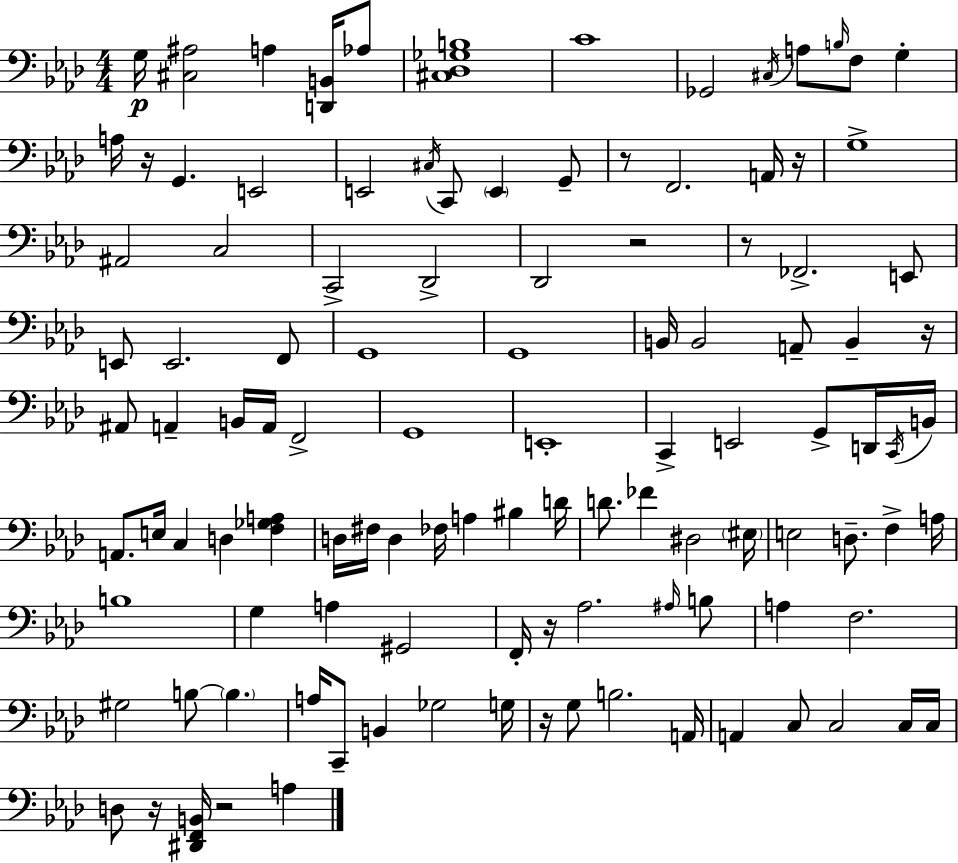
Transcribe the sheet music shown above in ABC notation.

X:1
T:
M:4/4
L:1/8
K:Ab clef=bass
!p!G,/2 [^C,^A,]4 =A,2 [=D,,=B,,]/2 _A, | [^C,D,_G,=B,]8 | C8 | _G,,4 {/^C,/2} =A, {=B,/2} F, .=G,2 |
=A,/2 z/2 G,,3 =E,,4 | =E,,4 {/^C,/2} =C,, =E,,2 !tenuto!G,, | z F,,6 =A,,/2 z/2 | !accent!G,8 |
^A,,4 C,4 | !accent!C,,4 !accent!D,,4 | D,,4 z4 | z !accent!_F,,6 =E,, |
=E,, =E,,6 F,, | G,,8 | G,,8 | =B,,/2 =B,,4 !tenuto!=A,, !tenuto!=B,,2 z/2 |
^A,, !tenuto!=A,,2 =B,,/2 =A,,/2 !accent!F,,4 | G,,8 | .=E,,8 | !accent!C,,2 =E,,4 !accent!G,, =D,,/2 {/C,,/2} =B,,/2 |
=A,,3/2 =E,/2 C,2 =D,2 [F,_G,=A,]2 | =D,/2 ^F,/2 =D,2 _F,/2 =A,2 ^B,2 =D/2 | =D3/2 _F2 ^D,4 ^E,/2 | =E,4 !tenuto!=D,3/2 !accent!F,2 =A,/2 |
=B,8 | G,2 =A,2 ^G,,4 | .F,,/2 z/2 A,6 {^A,/2} =B, | =A,2 F,6 |
^G,4 =B,- =B,3 | =A,/2 !tenuto!C,, =B,,2 _G,4 =G,/2 | z/2 G, =B,6 =A,,/2 | =A,,2 C, C,4 C,/2 C,/2 |
=D, z/2 [^D,,F,,=B,,]/2 z4 =A,2 |]